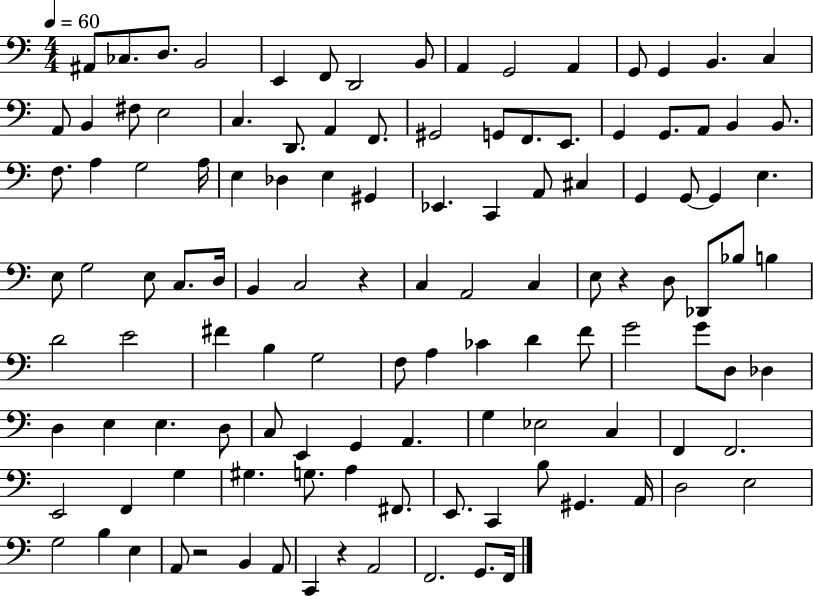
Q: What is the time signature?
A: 4/4